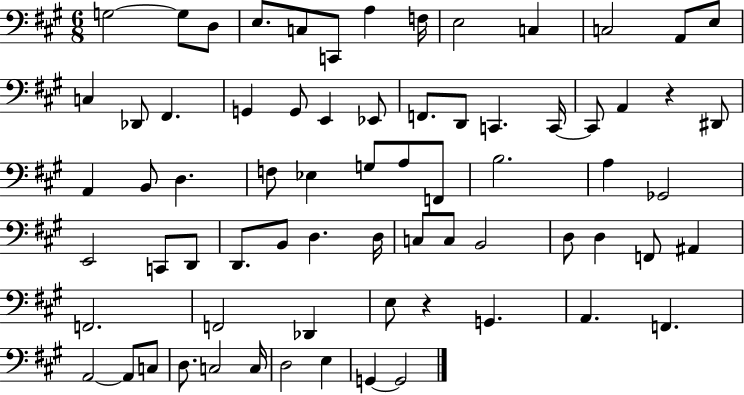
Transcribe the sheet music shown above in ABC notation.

X:1
T:
M:6/8
L:1/8
K:A clef=bass
=G,4- =G, D, | E,3/2 =C, =C,, A,2 =F,/2 | E,4 =C,2 | =C,4 A,, E, |
=C,2 _D,, F,,3 | =G,,2 =G,, E,,2 _E,, | =F,,3/2 D,, =C,,3 =C,,/2- | =C,, A,,2 z2 ^D,, |
A,,2 B,, D,3 | =F, _E,2 =G, A, =F,, | B,6 | A,2 _G,,4 |
E,,4 =C,, D,, | D,,3/2 B,, D,3 D,/2 | =C, =C, B,,4 | D, D,2 =F,, ^A,,2 |
=F,,6 | =F,,4 _D,,2 | E, z2 =G,,3 | A,,3 =F,,3 |
A,,4- A,, =C, | D,3/2 =C,4 =C,/2 | D,4 E,2 | =G,,2- =G,,4 |]